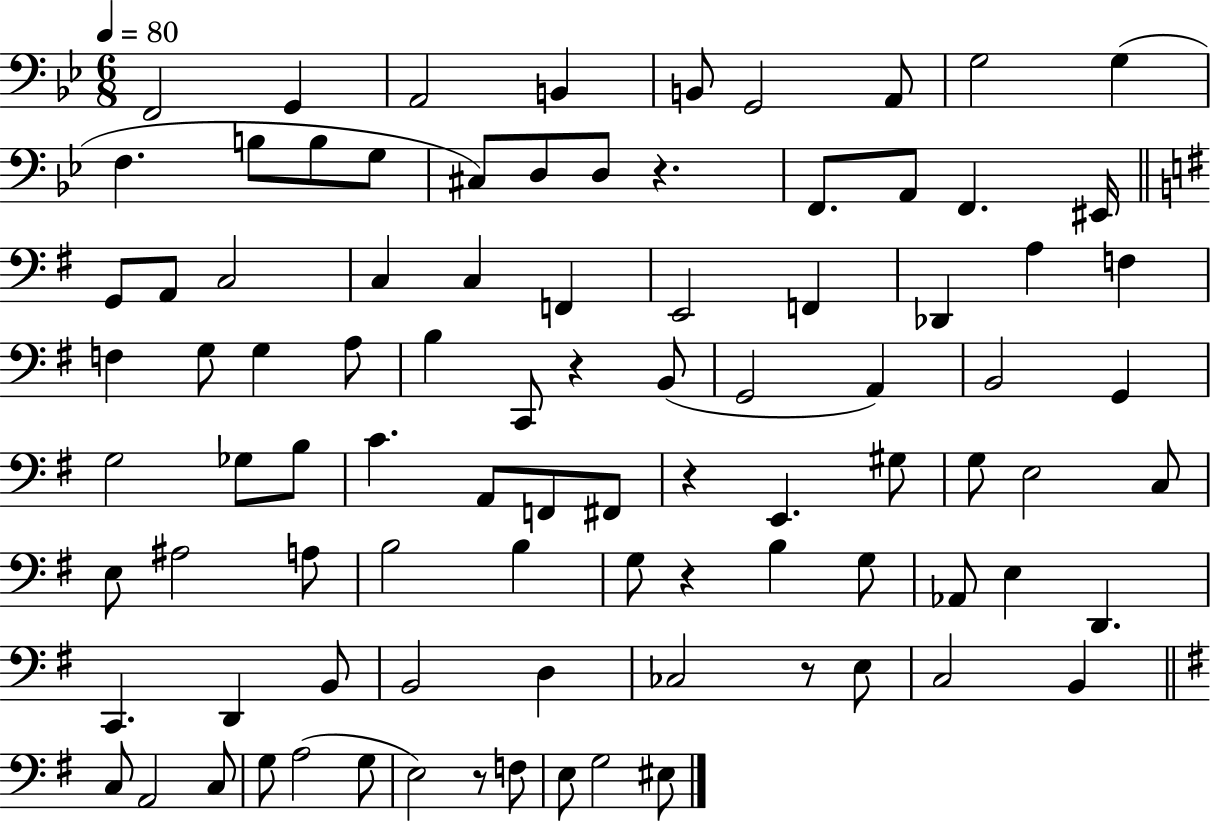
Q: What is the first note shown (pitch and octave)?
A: F2